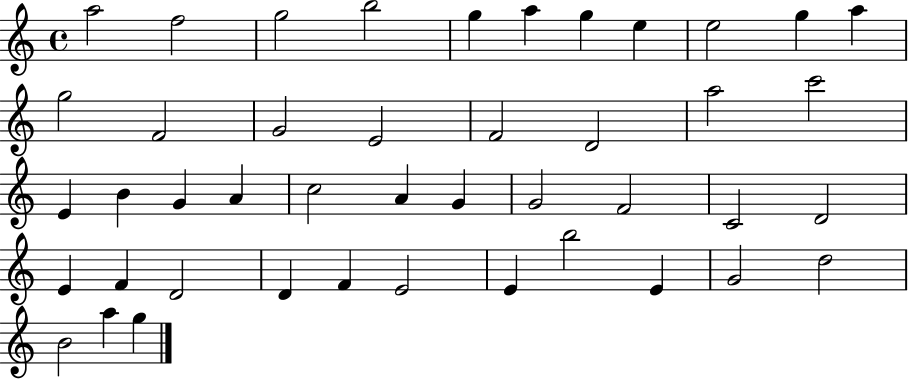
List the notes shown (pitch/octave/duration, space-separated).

A5/h F5/h G5/h B5/h G5/q A5/q G5/q E5/q E5/h G5/q A5/q G5/h F4/h G4/h E4/h F4/h D4/h A5/h C6/h E4/q B4/q G4/q A4/q C5/h A4/q G4/q G4/h F4/h C4/h D4/h E4/q F4/q D4/h D4/q F4/q E4/h E4/q B5/h E4/q G4/h D5/h B4/h A5/q G5/q